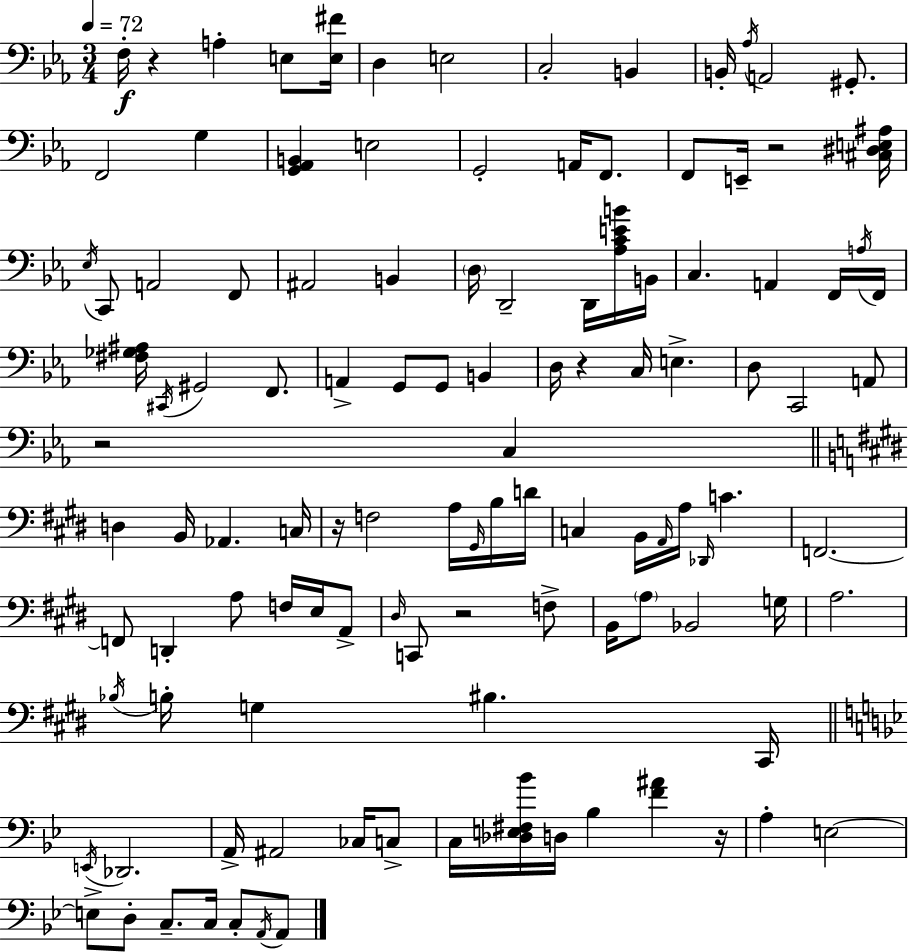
X:1
T:
M:3/4
L:1/8
Q:1/4=72
K:Eb clef=bass
!f!.F,/2 z2 .=A,2 =E, [=E,^F]/2 | D,2 =E,4 | .C,4 =B,,2 | .=B,,/2 {/A,/2} =A,,4 .^G,,3/2 |
F,,4 G,2 | [G,,A,,=B,,]2 =E,4 | .G,,4 =A,,/2 F,,3/2 | F,, !tenuto!=E,,/2 z4 [^C,^D,=E,^A,]/2 |
{/E,/2} C,, =A,,4 F,, | ^A,,4 =B,,2 | D,/2 !tenuto!D,,4 D,,/2 [A,C=E=B]/2 =B,,/2 | C,3 =A,,2 F,,/2 {/=A,/2} F,,/2 |
[^F,_G,^A,]/2 {/^C,,/2} ^G,,4 =F,,3/2 | !accent!=A,,2 G,, G,, =B,,2 | D,/2 z2 C,/2 !accent!=E,3 | D, C,,4 =A,, |
z4 C,2 ||
K:E clef=bass
=D,2 B,,/2 _A,,3 =C,/2 | z/2 =F,4 A,/2 {G,,/2} B,/2 =D/2 | =C,2 B,,/2 {A,,/2} A,/2 {_D,,/2} =C3 | =F,,6- |
=F,, .=D,,2 A, =F,/2 E,/2 !accent!A,, | {D,/2} =C,, z4 !accent!=F, | B,,/2 A, _B,,4 =G,/2 | A,6 |
{/_B,/2} .=B,/2 =G,2 ^B,3 C,,/2 ||
K:Bb clef=bass
{/=E,,/2} _D,,6 | !accent!A,,/2 ^A,,4 _C,/2 !accent!=C, | C,/2 [_D,=E,^F,B]/2 =D,/2 B,2 [=F^A]2 z/2 | .A,2 =E,4- |
!accent!=E, .D, !tenuto!C,3/2 C,/2 .C, {/A,,/2} A,, |]